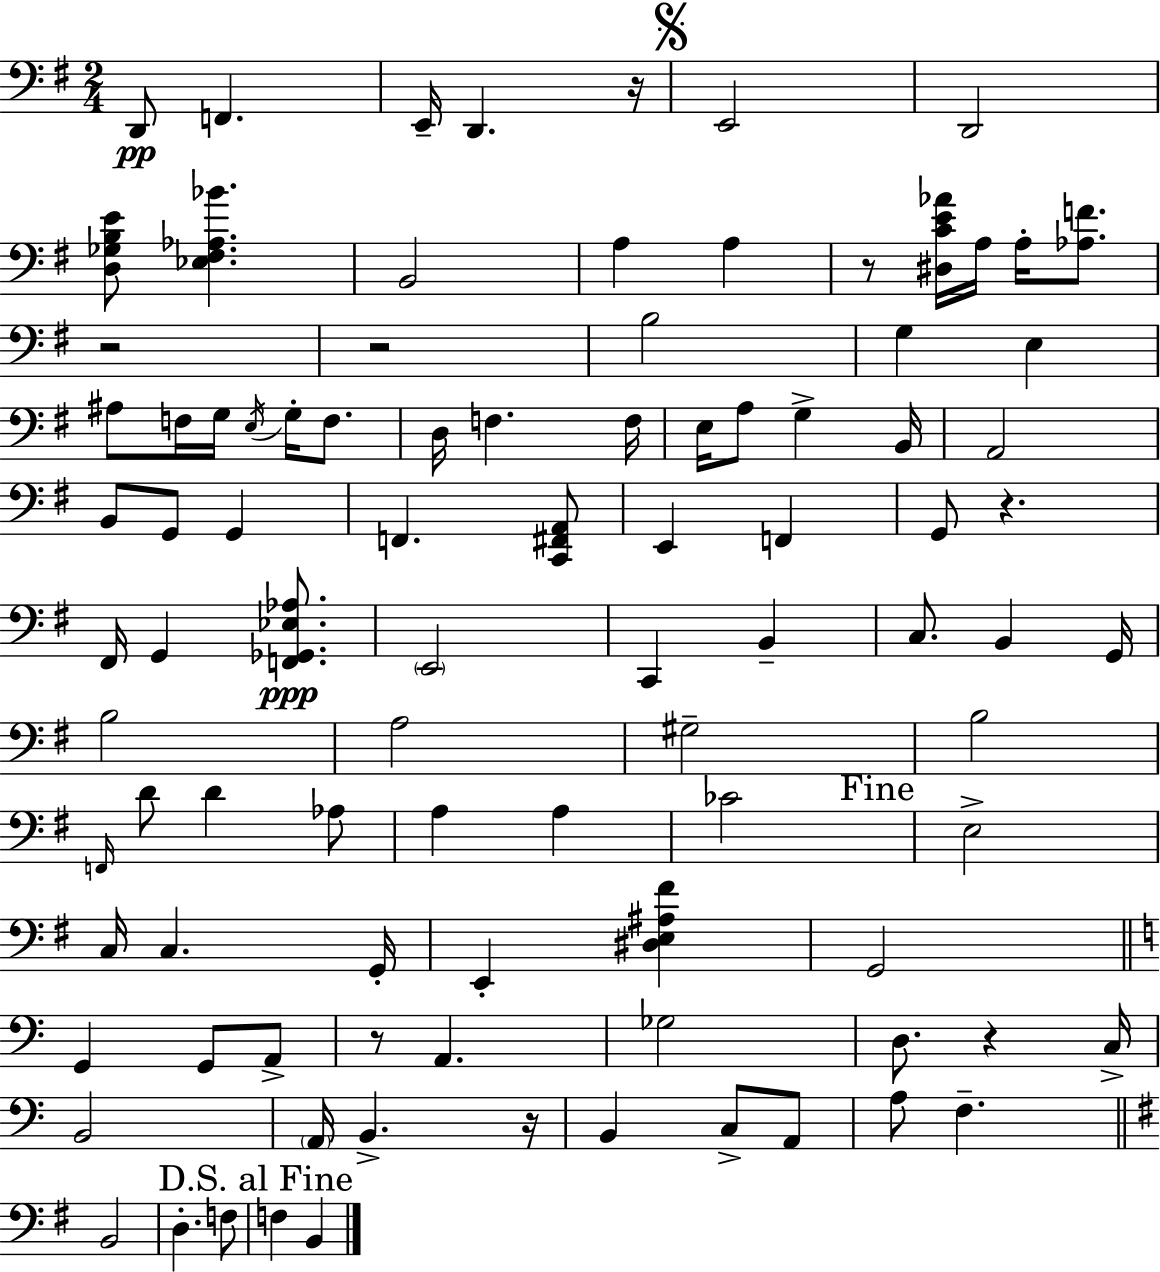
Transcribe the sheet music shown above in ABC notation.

X:1
T:
M:2/4
L:1/8
K:G clef=bass
!pp!D,, =F,,3 | !tenuto!E,,/2 D,,3 z/2 !segno!| E,,4 | D,,4 |
[D,_G,B,E] [_E,F,_A,_B]3 | B,,4 | A,2 A,2 | z [^D,CE_A]/2 =A,/2 .=A,/2 [_A,=F]3/2 |
z4 | z4 | B,4 | G,2 E,2 |
^A, =F,/2 G,/2 {/E,/2} .G,/2 =F,3/2 | D,/2 =F,3 =F,/2 | E,/2 A, !accent!G,2 B,,/2 | A,,4 |
B,, G,, G,,2 | =F,,3 [C,,^F,,A,,] | E,,2 =F,,2 | G,, z3 |
F,,/2 G,,2 !ppp![=F,,_G,,_E,_A,]3/2 | E,,4 | C,,2 !tenuto!B,,2 | C,3/2 B,,2 G,,/2 |
B,4 | A,4 | !tenuto!^G,4 | B,4 |
{=F,,/2} D D2 _A, | A,2 A,2 | _C4 "^Fine"| !accent!E,4 |
C,/2 C,3 .G,,/2 | .E,,2 [^D,E,^A,F]2 | G,,4 ||
K:Am clef=bass
G,,2 G,, !accent!A,, | z A,,3 | _G,4 | D,3/2 z2 !accent!C,/2 |
B,,4 | A,,/2 !accent!B,,3 z/2 | B,,2 !accent!C, A,, | A, !tenuto!F,3 ||
K:Em clef=bass
B,,4 | .D,3 =F, | =F,2 B,,2 "^D.S. al Fine"|]